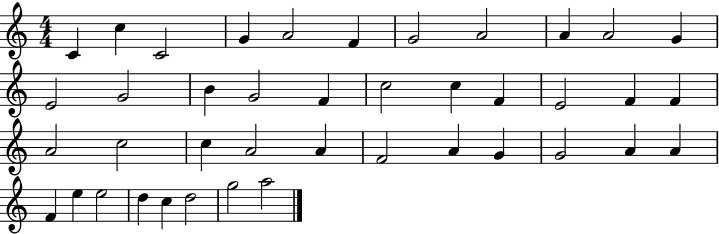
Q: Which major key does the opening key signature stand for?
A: C major